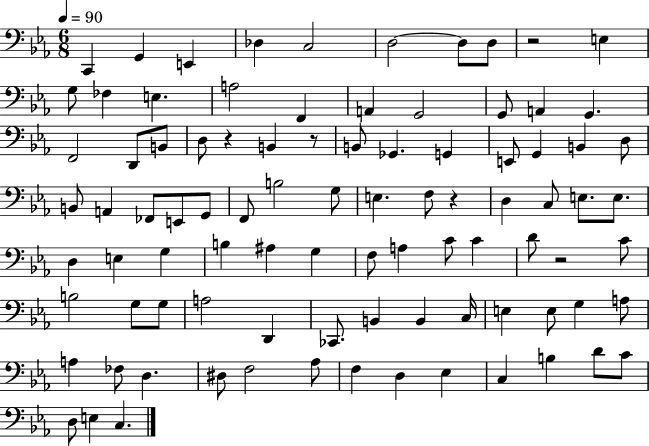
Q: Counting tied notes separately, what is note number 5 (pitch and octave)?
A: C3